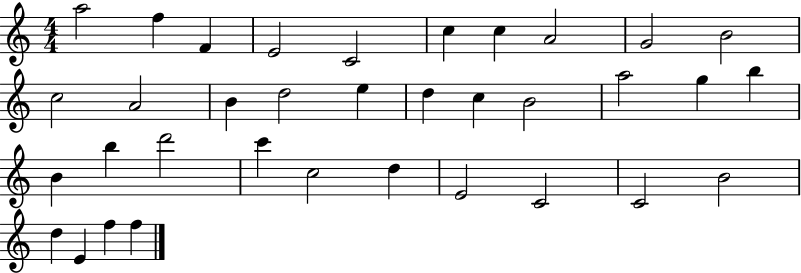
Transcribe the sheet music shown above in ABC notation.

X:1
T:
M:4/4
L:1/8
K:C
a4 f2 F2 | E4 C4 | c2 c2 A4 | G4 B4 |
c4 A4 | B2 d4 e2 | d2 c2 B4 | a4 g2 b2 |
B2 b2 d'4 | c'2 c4 d2 | E4 C4 | C4 B4 |
d2 E2 f2 f2 |]